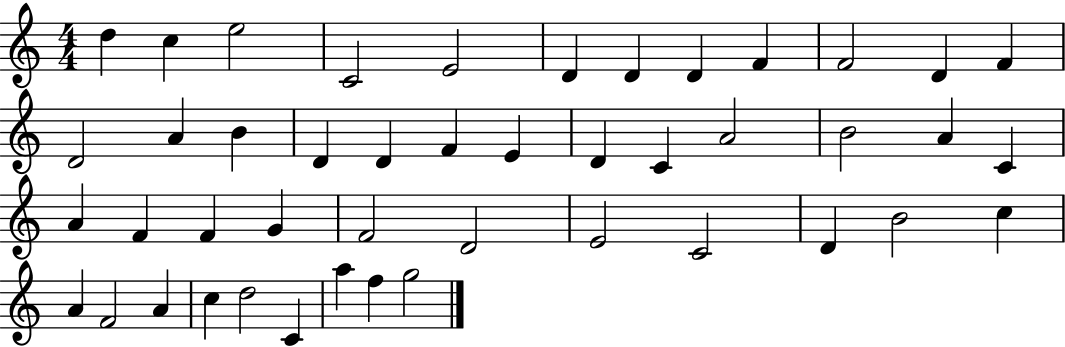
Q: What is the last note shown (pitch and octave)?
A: G5